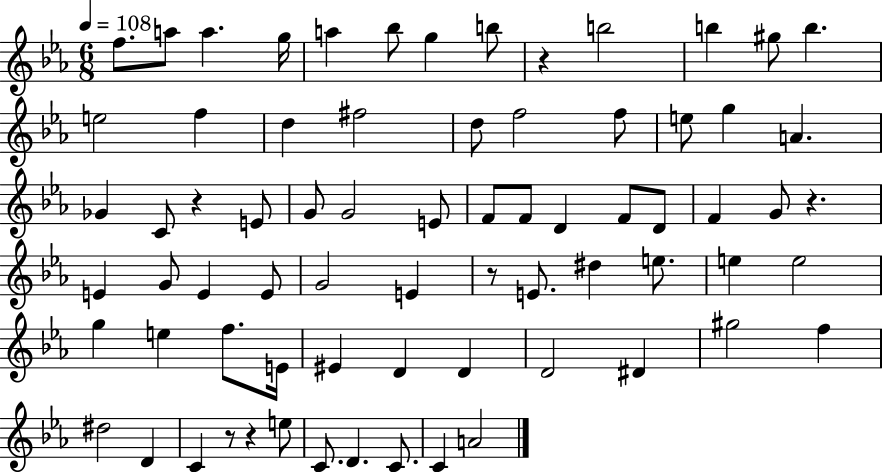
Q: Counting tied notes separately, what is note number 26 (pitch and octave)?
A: G4